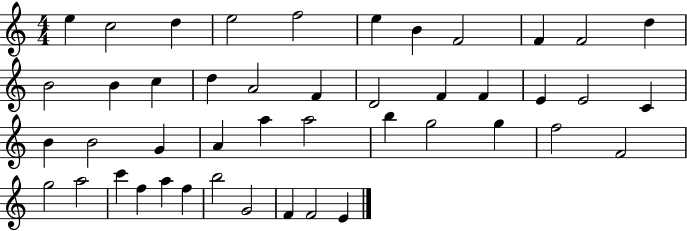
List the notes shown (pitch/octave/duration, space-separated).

E5/q C5/h D5/q E5/h F5/h E5/q B4/q F4/h F4/q F4/h D5/q B4/h B4/q C5/q D5/q A4/h F4/q D4/h F4/q F4/q E4/q E4/h C4/q B4/q B4/h G4/q A4/q A5/q A5/h B5/q G5/h G5/q F5/h F4/h G5/h A5/h C6/q F5/q A5/q F5/q B5/h G4/h F4/q F4/h E4/q